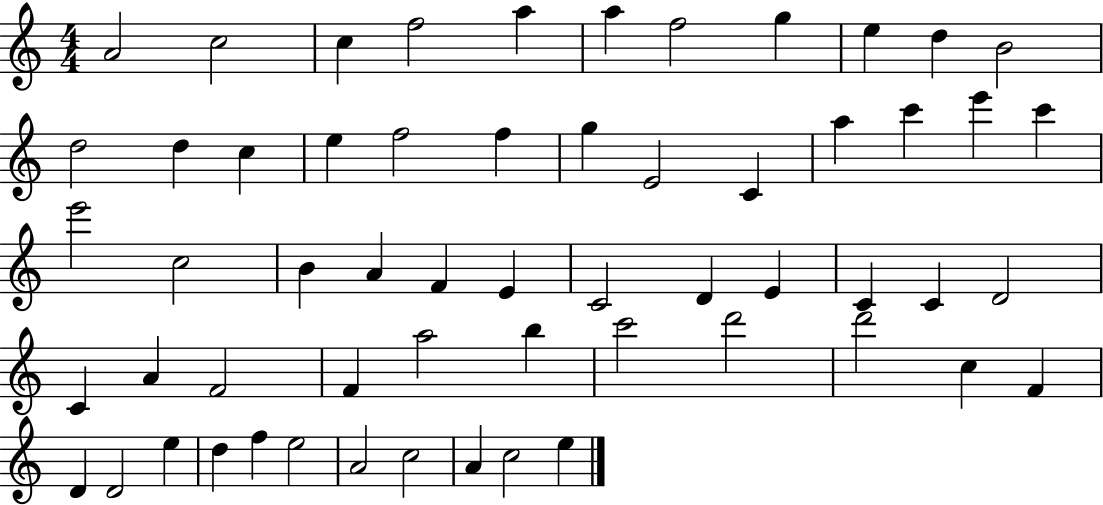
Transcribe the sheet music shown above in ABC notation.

X:1
T:
M:4/4
L:1/8
K:C
A4 c4 | c2 f4 a2 | a2 f4 g2 | e2 d2 B4 |
d4 d2 c2 | e2 f4 f2 | g2 E4 C2 | a2 c'2 e'2 c'2 |
e'4 c4 | B2 A2 F2 E2 | C4 D2 E2 | C2 C2 D4 |
C2 A2 F4 | F2 a4 b2 | c'4 d'4 | d'4 c2 F2 |
D2 D4 e2 | d2 f2 e4 | A4 c4 | A2 c4 e2 |]